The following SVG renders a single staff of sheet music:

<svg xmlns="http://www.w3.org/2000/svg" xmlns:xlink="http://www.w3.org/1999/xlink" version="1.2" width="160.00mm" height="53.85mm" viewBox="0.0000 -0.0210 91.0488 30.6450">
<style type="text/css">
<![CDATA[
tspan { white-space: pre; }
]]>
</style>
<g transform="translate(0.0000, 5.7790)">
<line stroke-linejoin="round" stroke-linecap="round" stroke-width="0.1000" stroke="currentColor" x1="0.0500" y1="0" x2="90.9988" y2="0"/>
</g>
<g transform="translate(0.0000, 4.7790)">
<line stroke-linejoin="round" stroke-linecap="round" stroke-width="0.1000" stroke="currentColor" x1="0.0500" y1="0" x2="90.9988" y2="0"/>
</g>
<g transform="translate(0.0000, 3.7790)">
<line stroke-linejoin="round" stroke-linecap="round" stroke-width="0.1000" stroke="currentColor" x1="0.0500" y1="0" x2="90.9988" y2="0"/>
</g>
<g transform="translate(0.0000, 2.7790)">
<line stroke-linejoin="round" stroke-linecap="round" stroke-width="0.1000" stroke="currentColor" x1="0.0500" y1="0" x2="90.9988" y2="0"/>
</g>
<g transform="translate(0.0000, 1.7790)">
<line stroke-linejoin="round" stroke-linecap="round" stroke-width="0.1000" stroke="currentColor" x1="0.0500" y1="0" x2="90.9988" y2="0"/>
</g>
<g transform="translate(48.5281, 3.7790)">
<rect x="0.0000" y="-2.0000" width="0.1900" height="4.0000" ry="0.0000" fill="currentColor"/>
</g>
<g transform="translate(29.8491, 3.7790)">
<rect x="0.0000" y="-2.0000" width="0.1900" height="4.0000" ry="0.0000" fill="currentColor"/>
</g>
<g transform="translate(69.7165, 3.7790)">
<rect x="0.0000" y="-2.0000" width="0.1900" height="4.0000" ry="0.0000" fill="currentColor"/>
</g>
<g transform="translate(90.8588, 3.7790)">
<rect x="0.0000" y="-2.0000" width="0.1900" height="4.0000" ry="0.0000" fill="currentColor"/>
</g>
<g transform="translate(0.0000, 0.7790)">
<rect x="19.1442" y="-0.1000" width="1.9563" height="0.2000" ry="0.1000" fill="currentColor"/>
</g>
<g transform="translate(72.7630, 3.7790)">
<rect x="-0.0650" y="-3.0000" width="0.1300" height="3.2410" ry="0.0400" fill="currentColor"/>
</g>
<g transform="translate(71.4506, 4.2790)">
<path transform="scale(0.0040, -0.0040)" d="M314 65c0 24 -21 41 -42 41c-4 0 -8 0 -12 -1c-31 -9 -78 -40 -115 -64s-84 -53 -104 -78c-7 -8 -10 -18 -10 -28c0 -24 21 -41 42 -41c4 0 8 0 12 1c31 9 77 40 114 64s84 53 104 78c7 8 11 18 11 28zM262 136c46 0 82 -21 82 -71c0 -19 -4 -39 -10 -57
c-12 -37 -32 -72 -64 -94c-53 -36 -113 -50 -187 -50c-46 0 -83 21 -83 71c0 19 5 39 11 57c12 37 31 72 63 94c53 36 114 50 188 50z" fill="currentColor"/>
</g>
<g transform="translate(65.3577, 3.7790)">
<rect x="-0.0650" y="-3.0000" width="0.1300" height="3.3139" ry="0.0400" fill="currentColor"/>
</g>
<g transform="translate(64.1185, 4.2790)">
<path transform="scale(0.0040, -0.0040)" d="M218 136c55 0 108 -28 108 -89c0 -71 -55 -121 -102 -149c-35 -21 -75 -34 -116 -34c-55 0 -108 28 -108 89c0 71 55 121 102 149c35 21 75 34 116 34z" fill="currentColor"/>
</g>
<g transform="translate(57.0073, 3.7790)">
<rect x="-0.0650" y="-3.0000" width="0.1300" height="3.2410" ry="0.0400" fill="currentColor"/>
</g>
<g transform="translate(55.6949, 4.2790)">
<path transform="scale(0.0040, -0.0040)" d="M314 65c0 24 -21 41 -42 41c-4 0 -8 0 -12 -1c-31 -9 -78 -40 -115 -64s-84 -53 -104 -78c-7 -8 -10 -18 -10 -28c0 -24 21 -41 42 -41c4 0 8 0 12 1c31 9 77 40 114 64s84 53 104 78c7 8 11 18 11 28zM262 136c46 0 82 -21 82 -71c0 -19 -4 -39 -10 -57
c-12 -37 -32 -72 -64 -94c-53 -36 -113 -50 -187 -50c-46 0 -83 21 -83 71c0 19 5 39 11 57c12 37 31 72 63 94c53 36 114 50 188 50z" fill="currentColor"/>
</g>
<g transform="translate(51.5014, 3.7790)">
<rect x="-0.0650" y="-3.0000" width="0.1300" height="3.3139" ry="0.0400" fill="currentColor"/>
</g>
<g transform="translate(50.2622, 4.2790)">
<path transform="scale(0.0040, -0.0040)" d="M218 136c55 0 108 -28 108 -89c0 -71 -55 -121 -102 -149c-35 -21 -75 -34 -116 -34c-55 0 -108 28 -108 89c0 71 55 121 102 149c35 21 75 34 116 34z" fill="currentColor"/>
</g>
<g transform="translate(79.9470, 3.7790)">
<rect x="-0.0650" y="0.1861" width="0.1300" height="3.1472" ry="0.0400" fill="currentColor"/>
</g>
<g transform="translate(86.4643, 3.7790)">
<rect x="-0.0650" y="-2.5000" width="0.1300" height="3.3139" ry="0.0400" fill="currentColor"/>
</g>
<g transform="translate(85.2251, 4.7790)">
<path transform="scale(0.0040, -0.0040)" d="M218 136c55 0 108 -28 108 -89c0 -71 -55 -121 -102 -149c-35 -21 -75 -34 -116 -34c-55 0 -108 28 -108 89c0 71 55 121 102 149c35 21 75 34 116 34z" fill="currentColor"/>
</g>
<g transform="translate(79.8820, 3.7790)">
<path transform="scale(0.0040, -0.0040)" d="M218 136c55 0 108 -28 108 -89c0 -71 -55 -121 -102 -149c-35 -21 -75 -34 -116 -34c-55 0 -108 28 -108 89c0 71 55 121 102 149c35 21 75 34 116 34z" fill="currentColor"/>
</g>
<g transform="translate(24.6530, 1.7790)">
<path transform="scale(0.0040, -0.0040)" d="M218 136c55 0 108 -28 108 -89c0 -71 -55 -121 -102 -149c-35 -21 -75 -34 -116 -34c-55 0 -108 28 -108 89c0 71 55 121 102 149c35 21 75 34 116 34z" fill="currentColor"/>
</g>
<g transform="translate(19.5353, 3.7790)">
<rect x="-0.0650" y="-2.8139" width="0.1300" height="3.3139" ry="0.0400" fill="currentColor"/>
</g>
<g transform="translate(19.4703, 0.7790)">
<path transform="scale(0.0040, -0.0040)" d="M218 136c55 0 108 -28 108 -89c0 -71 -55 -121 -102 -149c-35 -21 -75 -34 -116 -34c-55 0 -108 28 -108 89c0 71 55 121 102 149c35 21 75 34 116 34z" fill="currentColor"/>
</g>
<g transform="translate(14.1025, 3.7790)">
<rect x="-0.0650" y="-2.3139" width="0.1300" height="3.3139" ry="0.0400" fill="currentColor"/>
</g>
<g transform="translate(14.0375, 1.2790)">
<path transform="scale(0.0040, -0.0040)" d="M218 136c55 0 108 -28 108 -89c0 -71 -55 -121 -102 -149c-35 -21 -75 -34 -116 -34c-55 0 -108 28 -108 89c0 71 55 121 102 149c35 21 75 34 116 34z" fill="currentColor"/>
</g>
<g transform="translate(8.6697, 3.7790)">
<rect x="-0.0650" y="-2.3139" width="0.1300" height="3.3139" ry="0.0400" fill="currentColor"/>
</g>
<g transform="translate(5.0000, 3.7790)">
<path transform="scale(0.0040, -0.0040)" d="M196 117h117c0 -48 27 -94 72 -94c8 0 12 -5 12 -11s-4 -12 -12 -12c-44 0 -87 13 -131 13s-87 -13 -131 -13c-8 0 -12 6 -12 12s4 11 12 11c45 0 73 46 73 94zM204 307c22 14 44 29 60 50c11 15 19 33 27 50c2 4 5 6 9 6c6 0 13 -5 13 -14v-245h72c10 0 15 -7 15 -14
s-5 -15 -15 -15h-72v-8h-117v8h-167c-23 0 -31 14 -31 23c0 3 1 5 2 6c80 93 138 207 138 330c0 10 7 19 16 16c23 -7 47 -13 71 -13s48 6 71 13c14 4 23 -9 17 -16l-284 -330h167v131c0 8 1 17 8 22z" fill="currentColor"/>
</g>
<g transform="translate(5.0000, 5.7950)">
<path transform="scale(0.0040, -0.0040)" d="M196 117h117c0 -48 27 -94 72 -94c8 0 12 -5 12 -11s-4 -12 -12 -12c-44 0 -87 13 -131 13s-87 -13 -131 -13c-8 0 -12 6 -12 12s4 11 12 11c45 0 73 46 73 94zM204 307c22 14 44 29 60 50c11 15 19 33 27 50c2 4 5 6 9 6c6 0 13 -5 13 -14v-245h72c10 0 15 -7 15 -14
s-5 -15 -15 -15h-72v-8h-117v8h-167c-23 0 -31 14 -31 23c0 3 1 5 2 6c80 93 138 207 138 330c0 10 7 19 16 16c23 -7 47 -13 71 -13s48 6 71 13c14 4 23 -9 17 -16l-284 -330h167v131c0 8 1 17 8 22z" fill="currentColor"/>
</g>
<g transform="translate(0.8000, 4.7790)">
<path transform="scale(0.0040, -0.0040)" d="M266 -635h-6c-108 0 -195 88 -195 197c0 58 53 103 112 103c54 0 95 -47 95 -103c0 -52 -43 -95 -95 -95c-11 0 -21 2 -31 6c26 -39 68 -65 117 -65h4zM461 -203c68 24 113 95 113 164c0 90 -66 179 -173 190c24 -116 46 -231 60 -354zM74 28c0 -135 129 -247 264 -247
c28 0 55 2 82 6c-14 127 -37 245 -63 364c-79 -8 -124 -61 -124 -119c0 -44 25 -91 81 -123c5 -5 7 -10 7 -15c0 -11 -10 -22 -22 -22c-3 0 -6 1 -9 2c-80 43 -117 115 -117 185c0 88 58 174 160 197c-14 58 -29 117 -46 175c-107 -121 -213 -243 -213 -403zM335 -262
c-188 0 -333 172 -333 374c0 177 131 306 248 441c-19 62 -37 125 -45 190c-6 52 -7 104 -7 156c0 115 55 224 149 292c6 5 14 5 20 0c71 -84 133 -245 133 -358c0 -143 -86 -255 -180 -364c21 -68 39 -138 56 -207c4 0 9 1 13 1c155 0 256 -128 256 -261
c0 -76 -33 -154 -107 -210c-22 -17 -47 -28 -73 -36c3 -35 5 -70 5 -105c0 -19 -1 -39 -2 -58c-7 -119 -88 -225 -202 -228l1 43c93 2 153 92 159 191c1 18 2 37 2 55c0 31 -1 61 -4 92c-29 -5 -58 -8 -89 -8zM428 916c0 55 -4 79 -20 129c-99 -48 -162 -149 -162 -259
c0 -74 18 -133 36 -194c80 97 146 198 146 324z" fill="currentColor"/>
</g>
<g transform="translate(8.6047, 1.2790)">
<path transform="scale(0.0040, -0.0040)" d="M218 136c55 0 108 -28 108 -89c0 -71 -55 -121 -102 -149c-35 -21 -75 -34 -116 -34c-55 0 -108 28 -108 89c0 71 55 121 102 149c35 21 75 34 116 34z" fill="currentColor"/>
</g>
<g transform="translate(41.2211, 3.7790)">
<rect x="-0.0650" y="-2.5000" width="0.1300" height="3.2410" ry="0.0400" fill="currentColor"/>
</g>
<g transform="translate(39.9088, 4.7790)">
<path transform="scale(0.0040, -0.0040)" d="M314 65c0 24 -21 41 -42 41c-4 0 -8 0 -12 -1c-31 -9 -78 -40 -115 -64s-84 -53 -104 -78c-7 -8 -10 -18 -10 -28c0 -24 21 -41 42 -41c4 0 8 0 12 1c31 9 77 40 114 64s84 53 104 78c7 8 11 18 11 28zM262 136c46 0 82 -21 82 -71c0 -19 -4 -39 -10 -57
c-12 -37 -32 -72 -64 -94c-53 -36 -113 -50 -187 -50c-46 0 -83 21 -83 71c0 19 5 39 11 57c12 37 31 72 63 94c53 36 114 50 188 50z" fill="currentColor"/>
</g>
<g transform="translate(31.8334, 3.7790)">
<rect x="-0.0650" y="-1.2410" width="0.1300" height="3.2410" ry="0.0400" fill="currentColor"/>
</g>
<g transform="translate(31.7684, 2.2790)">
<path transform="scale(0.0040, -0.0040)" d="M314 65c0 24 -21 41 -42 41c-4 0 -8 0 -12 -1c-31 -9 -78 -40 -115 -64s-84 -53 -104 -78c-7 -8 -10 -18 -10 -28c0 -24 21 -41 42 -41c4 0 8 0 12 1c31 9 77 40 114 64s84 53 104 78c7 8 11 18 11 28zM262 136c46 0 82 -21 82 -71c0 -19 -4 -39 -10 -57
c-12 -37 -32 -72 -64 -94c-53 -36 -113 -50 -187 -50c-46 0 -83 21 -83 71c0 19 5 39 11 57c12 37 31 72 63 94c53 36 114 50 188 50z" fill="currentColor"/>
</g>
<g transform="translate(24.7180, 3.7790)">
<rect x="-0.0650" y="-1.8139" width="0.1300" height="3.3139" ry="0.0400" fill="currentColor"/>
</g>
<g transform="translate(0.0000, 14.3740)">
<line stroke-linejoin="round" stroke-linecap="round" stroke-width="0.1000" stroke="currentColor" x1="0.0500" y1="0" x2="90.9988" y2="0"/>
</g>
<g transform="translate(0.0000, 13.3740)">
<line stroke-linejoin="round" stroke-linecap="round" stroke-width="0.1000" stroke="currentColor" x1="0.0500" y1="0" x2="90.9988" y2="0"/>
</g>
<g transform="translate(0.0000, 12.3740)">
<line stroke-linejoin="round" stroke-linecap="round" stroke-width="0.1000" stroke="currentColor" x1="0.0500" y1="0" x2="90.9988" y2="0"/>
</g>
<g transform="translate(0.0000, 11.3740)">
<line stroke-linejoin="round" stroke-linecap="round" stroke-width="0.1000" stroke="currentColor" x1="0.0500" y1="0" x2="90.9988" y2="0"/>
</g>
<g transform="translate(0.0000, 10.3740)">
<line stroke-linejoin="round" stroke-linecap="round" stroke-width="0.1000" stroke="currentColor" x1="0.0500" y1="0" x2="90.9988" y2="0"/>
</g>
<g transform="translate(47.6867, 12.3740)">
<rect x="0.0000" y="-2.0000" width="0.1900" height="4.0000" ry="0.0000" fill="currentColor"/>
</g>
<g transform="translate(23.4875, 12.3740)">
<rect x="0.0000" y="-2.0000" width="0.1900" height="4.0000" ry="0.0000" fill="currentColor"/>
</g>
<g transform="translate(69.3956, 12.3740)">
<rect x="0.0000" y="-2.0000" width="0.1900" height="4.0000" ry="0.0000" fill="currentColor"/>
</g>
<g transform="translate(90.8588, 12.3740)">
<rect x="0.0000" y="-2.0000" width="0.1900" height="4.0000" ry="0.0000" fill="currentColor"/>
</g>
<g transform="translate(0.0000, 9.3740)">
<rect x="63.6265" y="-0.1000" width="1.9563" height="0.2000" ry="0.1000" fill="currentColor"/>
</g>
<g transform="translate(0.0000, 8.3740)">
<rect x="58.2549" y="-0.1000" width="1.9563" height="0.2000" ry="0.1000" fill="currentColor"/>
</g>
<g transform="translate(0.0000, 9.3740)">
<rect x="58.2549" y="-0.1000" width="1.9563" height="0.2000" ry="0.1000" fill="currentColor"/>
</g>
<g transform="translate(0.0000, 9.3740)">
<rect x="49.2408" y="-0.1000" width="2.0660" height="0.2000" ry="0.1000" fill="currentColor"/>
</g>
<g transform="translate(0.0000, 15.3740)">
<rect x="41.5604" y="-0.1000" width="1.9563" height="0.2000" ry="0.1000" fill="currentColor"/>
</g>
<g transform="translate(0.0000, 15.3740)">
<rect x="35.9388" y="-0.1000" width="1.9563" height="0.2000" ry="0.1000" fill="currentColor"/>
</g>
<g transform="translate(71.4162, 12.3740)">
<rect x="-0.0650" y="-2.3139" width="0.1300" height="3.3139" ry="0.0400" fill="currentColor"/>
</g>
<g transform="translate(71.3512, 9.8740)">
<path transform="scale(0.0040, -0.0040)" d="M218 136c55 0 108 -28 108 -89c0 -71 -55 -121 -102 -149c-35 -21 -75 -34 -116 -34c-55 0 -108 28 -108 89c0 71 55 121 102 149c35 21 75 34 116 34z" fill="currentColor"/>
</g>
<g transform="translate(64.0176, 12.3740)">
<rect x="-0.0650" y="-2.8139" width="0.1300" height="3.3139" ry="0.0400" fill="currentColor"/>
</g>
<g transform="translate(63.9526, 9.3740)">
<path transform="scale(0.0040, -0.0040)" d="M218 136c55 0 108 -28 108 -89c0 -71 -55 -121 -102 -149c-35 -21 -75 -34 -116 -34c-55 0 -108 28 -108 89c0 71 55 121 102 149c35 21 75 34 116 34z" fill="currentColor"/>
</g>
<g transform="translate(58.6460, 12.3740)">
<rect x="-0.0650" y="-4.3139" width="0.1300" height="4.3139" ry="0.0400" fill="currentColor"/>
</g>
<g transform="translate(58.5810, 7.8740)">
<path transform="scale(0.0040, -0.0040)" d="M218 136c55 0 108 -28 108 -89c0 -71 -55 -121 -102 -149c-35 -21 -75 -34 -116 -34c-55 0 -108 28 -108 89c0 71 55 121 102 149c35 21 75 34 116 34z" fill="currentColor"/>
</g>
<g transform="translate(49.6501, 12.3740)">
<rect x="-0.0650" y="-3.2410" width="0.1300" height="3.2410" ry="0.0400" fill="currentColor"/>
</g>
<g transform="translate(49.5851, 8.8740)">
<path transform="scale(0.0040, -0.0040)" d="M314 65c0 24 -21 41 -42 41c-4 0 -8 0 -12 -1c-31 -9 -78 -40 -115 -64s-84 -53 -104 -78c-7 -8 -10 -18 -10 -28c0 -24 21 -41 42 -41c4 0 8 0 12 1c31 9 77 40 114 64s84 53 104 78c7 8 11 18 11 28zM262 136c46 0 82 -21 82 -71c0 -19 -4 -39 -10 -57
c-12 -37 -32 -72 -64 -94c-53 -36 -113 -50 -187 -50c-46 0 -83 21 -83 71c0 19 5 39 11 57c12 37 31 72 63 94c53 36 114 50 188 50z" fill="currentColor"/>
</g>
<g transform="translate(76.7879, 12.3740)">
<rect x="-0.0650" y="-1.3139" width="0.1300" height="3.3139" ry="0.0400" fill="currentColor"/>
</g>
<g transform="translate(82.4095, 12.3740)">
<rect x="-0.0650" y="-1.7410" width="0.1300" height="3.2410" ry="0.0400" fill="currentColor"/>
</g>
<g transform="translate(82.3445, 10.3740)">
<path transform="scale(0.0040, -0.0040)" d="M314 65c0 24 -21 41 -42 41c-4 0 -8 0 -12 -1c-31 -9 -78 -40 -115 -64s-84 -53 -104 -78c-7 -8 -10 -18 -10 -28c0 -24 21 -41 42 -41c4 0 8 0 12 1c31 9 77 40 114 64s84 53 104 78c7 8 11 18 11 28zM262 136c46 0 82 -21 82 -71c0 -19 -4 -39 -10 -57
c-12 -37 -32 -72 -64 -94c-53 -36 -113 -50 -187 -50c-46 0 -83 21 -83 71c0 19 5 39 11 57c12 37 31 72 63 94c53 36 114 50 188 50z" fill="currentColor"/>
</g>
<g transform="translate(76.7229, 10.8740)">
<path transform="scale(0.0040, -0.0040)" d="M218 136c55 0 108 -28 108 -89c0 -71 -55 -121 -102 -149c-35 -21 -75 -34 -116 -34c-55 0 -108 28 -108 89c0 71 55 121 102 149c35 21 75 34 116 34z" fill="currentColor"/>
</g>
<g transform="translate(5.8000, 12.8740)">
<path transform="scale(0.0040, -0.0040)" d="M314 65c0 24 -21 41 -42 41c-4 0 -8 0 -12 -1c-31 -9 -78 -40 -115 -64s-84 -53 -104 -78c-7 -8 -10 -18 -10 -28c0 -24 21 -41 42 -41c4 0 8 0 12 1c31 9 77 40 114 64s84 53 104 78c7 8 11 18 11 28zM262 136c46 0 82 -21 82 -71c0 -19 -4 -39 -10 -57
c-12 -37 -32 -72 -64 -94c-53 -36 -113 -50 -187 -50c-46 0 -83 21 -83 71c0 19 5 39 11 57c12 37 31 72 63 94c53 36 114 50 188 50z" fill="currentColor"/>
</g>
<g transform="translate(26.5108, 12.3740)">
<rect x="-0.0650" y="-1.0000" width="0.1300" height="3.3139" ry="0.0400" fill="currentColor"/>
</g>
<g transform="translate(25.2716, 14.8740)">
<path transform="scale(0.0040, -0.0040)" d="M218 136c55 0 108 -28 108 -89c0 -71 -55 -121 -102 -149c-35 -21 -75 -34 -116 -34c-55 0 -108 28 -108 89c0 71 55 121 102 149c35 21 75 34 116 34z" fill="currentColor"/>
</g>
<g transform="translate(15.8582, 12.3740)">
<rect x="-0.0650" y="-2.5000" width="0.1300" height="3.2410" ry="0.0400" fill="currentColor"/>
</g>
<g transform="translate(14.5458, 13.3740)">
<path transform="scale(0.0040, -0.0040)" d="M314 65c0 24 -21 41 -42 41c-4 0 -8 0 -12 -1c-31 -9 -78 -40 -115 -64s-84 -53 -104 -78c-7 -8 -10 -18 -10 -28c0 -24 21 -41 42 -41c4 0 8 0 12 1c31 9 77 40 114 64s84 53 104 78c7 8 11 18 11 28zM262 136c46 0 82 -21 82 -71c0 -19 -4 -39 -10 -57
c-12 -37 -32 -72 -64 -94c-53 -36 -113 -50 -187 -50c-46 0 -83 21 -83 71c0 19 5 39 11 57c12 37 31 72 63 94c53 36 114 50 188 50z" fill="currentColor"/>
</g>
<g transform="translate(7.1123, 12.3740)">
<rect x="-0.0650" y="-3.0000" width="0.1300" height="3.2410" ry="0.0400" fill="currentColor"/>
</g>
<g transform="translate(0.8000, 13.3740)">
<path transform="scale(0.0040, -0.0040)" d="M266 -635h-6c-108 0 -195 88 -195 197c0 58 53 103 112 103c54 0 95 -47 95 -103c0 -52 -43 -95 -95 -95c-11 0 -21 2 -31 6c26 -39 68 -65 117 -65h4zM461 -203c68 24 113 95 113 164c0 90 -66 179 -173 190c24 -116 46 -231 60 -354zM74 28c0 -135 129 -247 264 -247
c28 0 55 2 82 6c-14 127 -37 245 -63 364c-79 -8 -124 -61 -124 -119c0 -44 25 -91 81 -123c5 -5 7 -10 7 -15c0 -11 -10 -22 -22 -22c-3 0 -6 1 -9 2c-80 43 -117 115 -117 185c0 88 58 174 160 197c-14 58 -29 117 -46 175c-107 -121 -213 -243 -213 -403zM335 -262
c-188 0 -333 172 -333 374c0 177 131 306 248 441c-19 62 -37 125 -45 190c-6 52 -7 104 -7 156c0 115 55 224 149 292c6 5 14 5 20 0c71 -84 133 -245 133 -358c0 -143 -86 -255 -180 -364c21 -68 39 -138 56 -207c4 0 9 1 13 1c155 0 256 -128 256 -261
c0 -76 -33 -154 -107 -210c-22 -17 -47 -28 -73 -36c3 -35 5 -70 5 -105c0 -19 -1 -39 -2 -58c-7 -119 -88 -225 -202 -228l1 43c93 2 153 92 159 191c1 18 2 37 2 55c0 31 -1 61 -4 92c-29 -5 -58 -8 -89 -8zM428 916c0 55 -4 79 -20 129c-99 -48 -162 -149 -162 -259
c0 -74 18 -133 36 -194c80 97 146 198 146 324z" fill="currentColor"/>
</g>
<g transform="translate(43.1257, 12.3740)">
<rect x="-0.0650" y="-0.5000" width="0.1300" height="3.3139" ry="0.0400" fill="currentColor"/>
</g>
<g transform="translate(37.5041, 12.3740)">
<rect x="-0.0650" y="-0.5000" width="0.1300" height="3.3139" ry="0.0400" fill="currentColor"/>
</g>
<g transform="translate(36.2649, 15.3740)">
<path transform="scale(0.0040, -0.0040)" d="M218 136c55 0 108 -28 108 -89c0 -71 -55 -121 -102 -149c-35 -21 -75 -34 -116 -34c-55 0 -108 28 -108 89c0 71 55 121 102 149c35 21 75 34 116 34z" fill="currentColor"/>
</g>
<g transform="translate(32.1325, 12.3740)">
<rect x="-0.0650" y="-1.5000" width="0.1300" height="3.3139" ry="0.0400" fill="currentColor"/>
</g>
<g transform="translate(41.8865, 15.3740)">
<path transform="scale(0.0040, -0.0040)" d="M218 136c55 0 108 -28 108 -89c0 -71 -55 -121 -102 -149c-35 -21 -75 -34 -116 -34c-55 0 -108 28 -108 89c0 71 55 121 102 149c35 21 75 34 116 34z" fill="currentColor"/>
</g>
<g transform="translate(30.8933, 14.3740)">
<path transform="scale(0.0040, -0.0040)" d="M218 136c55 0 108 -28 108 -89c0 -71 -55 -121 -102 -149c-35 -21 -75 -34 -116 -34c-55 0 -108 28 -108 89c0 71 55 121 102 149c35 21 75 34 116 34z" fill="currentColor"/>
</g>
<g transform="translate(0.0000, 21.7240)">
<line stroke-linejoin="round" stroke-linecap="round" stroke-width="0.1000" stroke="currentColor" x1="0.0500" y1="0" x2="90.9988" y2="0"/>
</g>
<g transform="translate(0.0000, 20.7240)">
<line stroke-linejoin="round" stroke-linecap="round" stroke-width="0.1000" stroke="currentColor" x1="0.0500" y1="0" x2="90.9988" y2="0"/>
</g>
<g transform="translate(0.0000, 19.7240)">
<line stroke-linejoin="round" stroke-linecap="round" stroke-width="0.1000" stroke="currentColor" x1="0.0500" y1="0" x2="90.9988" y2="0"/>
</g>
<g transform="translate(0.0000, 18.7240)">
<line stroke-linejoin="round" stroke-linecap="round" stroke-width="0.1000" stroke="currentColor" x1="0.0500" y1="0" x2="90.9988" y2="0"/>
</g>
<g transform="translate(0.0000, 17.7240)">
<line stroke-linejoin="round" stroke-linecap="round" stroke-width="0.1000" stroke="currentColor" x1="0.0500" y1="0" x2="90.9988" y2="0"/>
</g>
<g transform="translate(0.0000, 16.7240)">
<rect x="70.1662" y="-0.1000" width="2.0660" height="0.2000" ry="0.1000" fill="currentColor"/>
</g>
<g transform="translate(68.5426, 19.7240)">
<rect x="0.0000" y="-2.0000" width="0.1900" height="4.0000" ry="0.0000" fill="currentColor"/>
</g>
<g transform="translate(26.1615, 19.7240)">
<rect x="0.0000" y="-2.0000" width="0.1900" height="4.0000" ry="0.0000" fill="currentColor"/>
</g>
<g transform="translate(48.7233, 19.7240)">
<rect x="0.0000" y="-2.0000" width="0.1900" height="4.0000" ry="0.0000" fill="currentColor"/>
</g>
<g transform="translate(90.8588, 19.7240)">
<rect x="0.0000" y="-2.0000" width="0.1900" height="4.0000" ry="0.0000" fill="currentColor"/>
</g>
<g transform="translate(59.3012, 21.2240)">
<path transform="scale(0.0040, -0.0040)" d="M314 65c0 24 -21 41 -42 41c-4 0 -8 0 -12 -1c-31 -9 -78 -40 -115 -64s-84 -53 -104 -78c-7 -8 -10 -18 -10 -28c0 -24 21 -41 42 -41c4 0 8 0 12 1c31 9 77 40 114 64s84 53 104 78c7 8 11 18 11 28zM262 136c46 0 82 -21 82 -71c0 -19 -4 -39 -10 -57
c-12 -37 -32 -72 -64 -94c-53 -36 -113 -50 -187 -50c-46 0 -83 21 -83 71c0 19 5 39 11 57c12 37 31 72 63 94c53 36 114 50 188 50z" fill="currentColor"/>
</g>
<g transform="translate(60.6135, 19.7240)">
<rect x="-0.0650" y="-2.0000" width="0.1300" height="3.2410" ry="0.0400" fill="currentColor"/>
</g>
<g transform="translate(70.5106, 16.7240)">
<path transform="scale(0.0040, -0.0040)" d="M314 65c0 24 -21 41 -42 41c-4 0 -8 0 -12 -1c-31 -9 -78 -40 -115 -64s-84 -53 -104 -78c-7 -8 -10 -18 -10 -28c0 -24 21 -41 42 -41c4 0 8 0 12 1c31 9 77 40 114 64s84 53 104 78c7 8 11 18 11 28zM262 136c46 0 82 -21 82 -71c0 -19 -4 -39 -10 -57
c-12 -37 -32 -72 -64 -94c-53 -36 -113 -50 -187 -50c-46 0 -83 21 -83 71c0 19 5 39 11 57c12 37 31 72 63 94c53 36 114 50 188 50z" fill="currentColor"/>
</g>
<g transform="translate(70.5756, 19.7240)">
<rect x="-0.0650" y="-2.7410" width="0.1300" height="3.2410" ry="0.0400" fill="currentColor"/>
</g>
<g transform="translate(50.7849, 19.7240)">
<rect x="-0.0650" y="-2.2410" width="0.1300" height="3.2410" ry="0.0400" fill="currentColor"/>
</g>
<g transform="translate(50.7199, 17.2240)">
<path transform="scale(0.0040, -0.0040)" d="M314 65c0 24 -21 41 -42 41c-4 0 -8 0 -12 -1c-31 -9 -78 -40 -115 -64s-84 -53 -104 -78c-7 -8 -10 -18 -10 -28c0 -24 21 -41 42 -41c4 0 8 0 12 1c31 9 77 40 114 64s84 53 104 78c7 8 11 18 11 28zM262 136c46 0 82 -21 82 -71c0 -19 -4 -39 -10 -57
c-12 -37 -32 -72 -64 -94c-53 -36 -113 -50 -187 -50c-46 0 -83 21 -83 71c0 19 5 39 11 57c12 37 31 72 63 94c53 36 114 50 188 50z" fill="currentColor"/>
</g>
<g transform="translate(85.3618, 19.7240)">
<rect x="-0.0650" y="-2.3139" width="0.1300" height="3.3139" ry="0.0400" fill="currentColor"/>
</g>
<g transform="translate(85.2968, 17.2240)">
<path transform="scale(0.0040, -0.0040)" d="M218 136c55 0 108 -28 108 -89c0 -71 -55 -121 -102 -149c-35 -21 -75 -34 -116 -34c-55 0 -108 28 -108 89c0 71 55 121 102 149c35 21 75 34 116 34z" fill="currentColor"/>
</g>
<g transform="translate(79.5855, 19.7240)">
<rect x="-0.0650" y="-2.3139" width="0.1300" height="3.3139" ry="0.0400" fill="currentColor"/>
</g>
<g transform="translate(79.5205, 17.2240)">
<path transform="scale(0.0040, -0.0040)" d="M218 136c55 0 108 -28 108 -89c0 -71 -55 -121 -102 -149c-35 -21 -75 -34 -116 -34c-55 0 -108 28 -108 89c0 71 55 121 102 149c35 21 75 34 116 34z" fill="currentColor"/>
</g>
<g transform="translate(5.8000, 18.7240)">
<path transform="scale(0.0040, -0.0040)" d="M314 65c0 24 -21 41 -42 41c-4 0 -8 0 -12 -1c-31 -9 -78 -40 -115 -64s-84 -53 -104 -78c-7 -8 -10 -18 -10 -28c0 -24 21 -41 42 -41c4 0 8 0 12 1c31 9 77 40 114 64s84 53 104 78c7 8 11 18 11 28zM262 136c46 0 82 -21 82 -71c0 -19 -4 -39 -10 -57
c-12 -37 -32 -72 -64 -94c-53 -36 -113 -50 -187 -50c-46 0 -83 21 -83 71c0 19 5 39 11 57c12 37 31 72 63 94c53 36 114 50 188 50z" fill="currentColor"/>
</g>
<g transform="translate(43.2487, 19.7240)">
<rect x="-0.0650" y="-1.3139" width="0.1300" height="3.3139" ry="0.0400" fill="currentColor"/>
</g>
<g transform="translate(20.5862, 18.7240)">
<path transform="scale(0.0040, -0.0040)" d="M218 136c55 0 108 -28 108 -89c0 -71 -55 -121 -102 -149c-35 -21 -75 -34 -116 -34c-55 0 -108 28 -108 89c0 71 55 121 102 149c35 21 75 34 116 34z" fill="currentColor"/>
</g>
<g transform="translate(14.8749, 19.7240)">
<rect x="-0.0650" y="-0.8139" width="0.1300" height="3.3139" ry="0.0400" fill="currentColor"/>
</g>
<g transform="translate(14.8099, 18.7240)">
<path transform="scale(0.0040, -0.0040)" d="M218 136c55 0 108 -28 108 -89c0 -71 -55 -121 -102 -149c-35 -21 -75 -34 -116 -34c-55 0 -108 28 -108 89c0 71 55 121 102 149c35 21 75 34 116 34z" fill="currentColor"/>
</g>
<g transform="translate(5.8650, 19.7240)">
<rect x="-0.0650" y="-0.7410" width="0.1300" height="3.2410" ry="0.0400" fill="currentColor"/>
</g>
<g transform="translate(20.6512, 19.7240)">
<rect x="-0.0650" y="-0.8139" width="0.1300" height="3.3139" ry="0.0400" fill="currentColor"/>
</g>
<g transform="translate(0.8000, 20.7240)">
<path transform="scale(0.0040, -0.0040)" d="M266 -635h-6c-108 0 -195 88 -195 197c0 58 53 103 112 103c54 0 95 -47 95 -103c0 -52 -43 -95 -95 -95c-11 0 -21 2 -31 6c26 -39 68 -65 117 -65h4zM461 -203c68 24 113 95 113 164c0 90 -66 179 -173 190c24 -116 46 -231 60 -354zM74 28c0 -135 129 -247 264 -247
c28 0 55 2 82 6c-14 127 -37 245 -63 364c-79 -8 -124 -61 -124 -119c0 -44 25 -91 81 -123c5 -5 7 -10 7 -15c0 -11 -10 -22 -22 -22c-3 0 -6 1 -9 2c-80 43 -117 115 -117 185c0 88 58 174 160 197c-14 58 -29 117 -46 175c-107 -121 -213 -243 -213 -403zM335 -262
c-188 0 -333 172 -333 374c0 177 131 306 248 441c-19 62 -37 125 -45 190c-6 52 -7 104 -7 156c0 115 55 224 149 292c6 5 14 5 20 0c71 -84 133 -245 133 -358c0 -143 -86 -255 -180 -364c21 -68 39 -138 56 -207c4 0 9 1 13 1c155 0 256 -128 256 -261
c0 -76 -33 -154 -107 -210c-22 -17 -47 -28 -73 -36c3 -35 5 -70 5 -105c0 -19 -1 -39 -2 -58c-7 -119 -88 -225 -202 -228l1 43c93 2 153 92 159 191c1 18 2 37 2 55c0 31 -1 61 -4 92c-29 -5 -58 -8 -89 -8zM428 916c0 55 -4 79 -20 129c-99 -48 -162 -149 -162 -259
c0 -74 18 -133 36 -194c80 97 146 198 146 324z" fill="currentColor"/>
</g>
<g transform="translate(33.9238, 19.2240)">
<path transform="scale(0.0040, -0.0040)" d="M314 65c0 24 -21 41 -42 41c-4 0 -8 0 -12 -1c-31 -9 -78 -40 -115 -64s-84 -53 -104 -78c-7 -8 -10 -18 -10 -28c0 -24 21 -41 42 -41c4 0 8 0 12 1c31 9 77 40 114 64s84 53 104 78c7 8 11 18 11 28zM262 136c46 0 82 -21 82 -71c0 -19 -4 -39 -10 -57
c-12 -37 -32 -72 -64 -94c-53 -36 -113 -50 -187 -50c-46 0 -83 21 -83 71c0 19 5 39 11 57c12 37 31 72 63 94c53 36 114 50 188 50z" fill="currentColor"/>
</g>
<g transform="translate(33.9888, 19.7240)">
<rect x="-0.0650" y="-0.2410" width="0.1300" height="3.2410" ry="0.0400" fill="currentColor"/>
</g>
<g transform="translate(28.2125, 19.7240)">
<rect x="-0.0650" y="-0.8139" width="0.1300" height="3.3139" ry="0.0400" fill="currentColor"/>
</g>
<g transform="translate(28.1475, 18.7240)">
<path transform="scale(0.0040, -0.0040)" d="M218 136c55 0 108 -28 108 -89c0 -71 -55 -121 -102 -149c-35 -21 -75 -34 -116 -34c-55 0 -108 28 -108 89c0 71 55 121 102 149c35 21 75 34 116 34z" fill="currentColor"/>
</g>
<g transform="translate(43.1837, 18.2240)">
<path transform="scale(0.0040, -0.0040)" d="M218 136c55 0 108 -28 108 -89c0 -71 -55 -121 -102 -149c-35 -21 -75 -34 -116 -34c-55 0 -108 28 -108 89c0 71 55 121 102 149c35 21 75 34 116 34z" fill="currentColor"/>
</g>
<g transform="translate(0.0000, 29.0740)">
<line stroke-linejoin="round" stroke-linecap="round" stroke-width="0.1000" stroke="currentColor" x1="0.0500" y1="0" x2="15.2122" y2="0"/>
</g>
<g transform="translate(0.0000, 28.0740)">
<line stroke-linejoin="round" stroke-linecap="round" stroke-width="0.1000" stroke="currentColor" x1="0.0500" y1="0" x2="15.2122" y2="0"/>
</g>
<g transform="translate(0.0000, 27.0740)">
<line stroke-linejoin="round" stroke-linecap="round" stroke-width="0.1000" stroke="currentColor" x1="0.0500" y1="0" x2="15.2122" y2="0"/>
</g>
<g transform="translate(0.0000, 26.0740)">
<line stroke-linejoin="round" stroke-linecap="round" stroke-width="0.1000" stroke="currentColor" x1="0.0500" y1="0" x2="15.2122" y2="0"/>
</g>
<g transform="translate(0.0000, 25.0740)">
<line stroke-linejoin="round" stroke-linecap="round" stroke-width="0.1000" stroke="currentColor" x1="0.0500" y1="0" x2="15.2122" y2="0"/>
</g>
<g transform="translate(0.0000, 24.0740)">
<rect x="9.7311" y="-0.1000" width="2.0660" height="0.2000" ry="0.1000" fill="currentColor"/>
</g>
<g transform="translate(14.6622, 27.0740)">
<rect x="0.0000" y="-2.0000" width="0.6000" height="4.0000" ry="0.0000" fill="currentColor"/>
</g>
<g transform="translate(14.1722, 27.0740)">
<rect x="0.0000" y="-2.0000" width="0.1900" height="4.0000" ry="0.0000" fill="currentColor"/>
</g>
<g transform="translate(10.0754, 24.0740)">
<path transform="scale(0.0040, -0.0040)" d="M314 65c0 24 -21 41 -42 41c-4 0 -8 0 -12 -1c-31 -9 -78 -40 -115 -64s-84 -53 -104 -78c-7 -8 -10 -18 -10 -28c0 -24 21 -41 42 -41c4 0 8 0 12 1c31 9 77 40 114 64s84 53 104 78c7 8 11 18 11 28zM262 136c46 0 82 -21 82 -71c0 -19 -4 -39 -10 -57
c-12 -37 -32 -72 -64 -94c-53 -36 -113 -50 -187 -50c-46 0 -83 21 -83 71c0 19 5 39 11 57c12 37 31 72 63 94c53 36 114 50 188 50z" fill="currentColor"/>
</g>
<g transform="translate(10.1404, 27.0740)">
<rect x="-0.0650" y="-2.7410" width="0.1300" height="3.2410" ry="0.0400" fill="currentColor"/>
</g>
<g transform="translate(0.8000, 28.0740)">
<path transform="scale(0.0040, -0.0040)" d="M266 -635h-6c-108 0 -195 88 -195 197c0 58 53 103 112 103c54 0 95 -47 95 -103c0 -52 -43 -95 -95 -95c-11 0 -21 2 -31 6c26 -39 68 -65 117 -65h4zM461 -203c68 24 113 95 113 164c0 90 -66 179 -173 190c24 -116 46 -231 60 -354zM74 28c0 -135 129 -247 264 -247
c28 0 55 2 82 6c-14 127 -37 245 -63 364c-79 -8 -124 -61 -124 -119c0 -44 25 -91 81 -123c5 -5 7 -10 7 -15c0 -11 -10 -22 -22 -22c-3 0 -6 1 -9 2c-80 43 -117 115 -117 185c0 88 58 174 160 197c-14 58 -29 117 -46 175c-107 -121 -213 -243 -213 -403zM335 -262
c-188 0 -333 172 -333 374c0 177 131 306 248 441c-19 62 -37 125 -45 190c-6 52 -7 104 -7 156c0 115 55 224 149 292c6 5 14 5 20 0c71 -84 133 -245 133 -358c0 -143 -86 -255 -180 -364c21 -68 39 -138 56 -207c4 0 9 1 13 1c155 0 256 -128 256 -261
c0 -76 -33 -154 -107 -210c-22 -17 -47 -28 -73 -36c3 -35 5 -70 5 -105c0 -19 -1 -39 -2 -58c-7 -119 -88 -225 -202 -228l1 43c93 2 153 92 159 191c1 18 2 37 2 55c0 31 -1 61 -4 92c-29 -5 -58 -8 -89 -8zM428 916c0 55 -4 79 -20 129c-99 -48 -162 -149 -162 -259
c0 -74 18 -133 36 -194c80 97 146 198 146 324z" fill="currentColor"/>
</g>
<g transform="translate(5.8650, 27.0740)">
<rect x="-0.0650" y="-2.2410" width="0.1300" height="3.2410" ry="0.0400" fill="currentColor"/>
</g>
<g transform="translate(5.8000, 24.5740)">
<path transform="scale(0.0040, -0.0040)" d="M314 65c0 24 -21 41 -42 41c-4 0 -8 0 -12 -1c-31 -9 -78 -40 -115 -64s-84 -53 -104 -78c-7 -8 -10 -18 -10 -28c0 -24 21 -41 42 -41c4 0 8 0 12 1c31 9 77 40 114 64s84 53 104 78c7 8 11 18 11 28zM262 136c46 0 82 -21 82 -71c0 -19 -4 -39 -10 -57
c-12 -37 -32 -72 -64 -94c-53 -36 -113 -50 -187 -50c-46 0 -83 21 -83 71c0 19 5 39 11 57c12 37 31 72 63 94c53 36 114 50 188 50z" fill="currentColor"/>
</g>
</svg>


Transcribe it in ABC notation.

X:1
T:
M:4/4
L:1/8
K:C
g2 g2 a2 f2 | e4 G4 | A2 A4 A2 | A4 B2 G2 |
A4 G4 | D2 E2 C2 C2 | b4 d'2 a2 | g2 e2 f4 |
d4 d2 d2 | d2 c4 e2 | g4 F4 | a4 g2 g2 |
g4 a4 |]